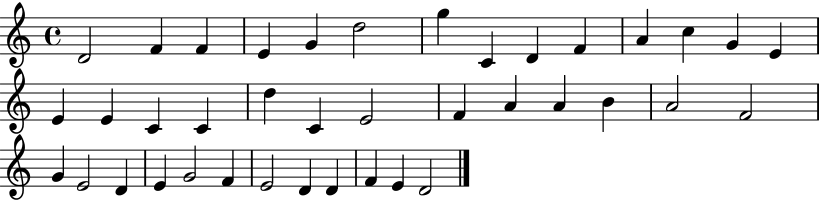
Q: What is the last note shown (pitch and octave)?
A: D4